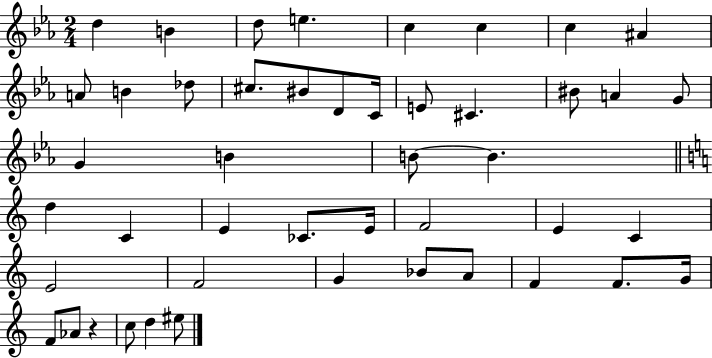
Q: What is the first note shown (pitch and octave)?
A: D5